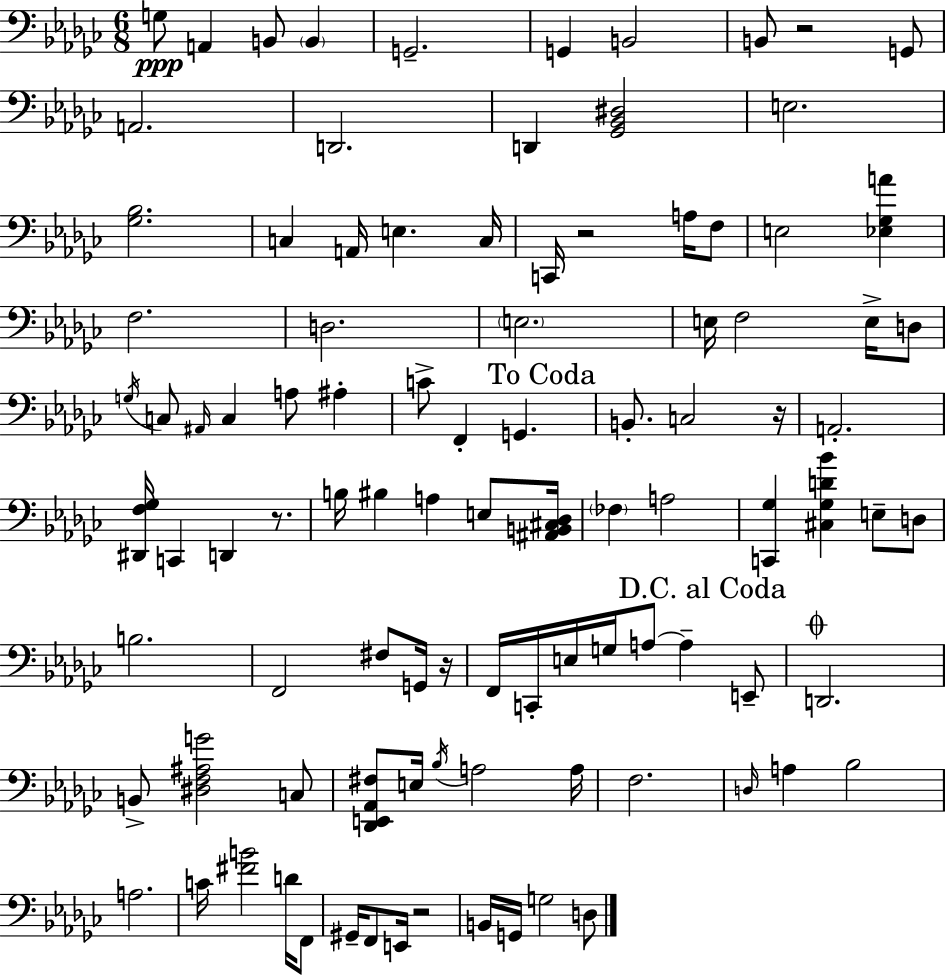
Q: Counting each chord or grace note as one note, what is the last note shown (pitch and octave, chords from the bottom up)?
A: D3